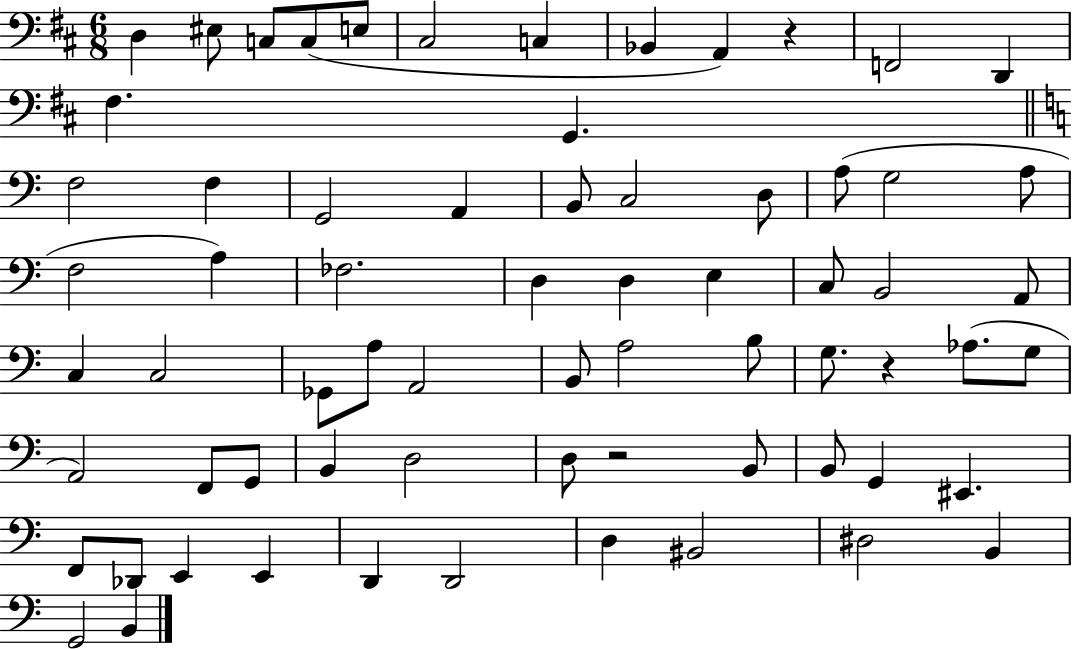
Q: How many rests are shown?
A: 3